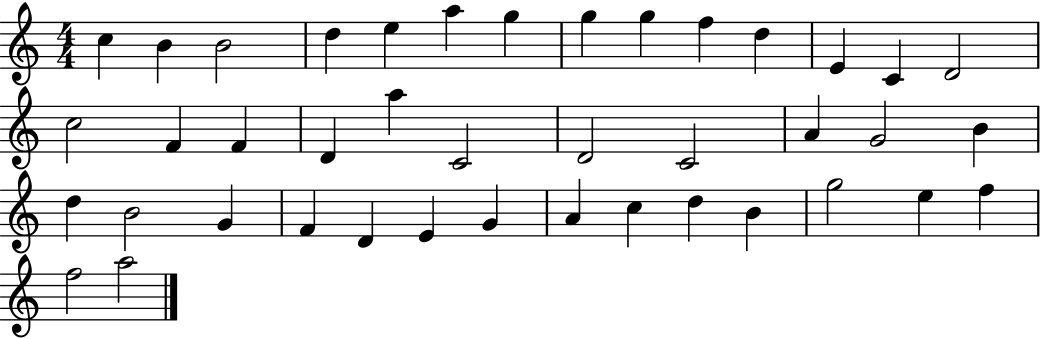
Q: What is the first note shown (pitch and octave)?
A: C5